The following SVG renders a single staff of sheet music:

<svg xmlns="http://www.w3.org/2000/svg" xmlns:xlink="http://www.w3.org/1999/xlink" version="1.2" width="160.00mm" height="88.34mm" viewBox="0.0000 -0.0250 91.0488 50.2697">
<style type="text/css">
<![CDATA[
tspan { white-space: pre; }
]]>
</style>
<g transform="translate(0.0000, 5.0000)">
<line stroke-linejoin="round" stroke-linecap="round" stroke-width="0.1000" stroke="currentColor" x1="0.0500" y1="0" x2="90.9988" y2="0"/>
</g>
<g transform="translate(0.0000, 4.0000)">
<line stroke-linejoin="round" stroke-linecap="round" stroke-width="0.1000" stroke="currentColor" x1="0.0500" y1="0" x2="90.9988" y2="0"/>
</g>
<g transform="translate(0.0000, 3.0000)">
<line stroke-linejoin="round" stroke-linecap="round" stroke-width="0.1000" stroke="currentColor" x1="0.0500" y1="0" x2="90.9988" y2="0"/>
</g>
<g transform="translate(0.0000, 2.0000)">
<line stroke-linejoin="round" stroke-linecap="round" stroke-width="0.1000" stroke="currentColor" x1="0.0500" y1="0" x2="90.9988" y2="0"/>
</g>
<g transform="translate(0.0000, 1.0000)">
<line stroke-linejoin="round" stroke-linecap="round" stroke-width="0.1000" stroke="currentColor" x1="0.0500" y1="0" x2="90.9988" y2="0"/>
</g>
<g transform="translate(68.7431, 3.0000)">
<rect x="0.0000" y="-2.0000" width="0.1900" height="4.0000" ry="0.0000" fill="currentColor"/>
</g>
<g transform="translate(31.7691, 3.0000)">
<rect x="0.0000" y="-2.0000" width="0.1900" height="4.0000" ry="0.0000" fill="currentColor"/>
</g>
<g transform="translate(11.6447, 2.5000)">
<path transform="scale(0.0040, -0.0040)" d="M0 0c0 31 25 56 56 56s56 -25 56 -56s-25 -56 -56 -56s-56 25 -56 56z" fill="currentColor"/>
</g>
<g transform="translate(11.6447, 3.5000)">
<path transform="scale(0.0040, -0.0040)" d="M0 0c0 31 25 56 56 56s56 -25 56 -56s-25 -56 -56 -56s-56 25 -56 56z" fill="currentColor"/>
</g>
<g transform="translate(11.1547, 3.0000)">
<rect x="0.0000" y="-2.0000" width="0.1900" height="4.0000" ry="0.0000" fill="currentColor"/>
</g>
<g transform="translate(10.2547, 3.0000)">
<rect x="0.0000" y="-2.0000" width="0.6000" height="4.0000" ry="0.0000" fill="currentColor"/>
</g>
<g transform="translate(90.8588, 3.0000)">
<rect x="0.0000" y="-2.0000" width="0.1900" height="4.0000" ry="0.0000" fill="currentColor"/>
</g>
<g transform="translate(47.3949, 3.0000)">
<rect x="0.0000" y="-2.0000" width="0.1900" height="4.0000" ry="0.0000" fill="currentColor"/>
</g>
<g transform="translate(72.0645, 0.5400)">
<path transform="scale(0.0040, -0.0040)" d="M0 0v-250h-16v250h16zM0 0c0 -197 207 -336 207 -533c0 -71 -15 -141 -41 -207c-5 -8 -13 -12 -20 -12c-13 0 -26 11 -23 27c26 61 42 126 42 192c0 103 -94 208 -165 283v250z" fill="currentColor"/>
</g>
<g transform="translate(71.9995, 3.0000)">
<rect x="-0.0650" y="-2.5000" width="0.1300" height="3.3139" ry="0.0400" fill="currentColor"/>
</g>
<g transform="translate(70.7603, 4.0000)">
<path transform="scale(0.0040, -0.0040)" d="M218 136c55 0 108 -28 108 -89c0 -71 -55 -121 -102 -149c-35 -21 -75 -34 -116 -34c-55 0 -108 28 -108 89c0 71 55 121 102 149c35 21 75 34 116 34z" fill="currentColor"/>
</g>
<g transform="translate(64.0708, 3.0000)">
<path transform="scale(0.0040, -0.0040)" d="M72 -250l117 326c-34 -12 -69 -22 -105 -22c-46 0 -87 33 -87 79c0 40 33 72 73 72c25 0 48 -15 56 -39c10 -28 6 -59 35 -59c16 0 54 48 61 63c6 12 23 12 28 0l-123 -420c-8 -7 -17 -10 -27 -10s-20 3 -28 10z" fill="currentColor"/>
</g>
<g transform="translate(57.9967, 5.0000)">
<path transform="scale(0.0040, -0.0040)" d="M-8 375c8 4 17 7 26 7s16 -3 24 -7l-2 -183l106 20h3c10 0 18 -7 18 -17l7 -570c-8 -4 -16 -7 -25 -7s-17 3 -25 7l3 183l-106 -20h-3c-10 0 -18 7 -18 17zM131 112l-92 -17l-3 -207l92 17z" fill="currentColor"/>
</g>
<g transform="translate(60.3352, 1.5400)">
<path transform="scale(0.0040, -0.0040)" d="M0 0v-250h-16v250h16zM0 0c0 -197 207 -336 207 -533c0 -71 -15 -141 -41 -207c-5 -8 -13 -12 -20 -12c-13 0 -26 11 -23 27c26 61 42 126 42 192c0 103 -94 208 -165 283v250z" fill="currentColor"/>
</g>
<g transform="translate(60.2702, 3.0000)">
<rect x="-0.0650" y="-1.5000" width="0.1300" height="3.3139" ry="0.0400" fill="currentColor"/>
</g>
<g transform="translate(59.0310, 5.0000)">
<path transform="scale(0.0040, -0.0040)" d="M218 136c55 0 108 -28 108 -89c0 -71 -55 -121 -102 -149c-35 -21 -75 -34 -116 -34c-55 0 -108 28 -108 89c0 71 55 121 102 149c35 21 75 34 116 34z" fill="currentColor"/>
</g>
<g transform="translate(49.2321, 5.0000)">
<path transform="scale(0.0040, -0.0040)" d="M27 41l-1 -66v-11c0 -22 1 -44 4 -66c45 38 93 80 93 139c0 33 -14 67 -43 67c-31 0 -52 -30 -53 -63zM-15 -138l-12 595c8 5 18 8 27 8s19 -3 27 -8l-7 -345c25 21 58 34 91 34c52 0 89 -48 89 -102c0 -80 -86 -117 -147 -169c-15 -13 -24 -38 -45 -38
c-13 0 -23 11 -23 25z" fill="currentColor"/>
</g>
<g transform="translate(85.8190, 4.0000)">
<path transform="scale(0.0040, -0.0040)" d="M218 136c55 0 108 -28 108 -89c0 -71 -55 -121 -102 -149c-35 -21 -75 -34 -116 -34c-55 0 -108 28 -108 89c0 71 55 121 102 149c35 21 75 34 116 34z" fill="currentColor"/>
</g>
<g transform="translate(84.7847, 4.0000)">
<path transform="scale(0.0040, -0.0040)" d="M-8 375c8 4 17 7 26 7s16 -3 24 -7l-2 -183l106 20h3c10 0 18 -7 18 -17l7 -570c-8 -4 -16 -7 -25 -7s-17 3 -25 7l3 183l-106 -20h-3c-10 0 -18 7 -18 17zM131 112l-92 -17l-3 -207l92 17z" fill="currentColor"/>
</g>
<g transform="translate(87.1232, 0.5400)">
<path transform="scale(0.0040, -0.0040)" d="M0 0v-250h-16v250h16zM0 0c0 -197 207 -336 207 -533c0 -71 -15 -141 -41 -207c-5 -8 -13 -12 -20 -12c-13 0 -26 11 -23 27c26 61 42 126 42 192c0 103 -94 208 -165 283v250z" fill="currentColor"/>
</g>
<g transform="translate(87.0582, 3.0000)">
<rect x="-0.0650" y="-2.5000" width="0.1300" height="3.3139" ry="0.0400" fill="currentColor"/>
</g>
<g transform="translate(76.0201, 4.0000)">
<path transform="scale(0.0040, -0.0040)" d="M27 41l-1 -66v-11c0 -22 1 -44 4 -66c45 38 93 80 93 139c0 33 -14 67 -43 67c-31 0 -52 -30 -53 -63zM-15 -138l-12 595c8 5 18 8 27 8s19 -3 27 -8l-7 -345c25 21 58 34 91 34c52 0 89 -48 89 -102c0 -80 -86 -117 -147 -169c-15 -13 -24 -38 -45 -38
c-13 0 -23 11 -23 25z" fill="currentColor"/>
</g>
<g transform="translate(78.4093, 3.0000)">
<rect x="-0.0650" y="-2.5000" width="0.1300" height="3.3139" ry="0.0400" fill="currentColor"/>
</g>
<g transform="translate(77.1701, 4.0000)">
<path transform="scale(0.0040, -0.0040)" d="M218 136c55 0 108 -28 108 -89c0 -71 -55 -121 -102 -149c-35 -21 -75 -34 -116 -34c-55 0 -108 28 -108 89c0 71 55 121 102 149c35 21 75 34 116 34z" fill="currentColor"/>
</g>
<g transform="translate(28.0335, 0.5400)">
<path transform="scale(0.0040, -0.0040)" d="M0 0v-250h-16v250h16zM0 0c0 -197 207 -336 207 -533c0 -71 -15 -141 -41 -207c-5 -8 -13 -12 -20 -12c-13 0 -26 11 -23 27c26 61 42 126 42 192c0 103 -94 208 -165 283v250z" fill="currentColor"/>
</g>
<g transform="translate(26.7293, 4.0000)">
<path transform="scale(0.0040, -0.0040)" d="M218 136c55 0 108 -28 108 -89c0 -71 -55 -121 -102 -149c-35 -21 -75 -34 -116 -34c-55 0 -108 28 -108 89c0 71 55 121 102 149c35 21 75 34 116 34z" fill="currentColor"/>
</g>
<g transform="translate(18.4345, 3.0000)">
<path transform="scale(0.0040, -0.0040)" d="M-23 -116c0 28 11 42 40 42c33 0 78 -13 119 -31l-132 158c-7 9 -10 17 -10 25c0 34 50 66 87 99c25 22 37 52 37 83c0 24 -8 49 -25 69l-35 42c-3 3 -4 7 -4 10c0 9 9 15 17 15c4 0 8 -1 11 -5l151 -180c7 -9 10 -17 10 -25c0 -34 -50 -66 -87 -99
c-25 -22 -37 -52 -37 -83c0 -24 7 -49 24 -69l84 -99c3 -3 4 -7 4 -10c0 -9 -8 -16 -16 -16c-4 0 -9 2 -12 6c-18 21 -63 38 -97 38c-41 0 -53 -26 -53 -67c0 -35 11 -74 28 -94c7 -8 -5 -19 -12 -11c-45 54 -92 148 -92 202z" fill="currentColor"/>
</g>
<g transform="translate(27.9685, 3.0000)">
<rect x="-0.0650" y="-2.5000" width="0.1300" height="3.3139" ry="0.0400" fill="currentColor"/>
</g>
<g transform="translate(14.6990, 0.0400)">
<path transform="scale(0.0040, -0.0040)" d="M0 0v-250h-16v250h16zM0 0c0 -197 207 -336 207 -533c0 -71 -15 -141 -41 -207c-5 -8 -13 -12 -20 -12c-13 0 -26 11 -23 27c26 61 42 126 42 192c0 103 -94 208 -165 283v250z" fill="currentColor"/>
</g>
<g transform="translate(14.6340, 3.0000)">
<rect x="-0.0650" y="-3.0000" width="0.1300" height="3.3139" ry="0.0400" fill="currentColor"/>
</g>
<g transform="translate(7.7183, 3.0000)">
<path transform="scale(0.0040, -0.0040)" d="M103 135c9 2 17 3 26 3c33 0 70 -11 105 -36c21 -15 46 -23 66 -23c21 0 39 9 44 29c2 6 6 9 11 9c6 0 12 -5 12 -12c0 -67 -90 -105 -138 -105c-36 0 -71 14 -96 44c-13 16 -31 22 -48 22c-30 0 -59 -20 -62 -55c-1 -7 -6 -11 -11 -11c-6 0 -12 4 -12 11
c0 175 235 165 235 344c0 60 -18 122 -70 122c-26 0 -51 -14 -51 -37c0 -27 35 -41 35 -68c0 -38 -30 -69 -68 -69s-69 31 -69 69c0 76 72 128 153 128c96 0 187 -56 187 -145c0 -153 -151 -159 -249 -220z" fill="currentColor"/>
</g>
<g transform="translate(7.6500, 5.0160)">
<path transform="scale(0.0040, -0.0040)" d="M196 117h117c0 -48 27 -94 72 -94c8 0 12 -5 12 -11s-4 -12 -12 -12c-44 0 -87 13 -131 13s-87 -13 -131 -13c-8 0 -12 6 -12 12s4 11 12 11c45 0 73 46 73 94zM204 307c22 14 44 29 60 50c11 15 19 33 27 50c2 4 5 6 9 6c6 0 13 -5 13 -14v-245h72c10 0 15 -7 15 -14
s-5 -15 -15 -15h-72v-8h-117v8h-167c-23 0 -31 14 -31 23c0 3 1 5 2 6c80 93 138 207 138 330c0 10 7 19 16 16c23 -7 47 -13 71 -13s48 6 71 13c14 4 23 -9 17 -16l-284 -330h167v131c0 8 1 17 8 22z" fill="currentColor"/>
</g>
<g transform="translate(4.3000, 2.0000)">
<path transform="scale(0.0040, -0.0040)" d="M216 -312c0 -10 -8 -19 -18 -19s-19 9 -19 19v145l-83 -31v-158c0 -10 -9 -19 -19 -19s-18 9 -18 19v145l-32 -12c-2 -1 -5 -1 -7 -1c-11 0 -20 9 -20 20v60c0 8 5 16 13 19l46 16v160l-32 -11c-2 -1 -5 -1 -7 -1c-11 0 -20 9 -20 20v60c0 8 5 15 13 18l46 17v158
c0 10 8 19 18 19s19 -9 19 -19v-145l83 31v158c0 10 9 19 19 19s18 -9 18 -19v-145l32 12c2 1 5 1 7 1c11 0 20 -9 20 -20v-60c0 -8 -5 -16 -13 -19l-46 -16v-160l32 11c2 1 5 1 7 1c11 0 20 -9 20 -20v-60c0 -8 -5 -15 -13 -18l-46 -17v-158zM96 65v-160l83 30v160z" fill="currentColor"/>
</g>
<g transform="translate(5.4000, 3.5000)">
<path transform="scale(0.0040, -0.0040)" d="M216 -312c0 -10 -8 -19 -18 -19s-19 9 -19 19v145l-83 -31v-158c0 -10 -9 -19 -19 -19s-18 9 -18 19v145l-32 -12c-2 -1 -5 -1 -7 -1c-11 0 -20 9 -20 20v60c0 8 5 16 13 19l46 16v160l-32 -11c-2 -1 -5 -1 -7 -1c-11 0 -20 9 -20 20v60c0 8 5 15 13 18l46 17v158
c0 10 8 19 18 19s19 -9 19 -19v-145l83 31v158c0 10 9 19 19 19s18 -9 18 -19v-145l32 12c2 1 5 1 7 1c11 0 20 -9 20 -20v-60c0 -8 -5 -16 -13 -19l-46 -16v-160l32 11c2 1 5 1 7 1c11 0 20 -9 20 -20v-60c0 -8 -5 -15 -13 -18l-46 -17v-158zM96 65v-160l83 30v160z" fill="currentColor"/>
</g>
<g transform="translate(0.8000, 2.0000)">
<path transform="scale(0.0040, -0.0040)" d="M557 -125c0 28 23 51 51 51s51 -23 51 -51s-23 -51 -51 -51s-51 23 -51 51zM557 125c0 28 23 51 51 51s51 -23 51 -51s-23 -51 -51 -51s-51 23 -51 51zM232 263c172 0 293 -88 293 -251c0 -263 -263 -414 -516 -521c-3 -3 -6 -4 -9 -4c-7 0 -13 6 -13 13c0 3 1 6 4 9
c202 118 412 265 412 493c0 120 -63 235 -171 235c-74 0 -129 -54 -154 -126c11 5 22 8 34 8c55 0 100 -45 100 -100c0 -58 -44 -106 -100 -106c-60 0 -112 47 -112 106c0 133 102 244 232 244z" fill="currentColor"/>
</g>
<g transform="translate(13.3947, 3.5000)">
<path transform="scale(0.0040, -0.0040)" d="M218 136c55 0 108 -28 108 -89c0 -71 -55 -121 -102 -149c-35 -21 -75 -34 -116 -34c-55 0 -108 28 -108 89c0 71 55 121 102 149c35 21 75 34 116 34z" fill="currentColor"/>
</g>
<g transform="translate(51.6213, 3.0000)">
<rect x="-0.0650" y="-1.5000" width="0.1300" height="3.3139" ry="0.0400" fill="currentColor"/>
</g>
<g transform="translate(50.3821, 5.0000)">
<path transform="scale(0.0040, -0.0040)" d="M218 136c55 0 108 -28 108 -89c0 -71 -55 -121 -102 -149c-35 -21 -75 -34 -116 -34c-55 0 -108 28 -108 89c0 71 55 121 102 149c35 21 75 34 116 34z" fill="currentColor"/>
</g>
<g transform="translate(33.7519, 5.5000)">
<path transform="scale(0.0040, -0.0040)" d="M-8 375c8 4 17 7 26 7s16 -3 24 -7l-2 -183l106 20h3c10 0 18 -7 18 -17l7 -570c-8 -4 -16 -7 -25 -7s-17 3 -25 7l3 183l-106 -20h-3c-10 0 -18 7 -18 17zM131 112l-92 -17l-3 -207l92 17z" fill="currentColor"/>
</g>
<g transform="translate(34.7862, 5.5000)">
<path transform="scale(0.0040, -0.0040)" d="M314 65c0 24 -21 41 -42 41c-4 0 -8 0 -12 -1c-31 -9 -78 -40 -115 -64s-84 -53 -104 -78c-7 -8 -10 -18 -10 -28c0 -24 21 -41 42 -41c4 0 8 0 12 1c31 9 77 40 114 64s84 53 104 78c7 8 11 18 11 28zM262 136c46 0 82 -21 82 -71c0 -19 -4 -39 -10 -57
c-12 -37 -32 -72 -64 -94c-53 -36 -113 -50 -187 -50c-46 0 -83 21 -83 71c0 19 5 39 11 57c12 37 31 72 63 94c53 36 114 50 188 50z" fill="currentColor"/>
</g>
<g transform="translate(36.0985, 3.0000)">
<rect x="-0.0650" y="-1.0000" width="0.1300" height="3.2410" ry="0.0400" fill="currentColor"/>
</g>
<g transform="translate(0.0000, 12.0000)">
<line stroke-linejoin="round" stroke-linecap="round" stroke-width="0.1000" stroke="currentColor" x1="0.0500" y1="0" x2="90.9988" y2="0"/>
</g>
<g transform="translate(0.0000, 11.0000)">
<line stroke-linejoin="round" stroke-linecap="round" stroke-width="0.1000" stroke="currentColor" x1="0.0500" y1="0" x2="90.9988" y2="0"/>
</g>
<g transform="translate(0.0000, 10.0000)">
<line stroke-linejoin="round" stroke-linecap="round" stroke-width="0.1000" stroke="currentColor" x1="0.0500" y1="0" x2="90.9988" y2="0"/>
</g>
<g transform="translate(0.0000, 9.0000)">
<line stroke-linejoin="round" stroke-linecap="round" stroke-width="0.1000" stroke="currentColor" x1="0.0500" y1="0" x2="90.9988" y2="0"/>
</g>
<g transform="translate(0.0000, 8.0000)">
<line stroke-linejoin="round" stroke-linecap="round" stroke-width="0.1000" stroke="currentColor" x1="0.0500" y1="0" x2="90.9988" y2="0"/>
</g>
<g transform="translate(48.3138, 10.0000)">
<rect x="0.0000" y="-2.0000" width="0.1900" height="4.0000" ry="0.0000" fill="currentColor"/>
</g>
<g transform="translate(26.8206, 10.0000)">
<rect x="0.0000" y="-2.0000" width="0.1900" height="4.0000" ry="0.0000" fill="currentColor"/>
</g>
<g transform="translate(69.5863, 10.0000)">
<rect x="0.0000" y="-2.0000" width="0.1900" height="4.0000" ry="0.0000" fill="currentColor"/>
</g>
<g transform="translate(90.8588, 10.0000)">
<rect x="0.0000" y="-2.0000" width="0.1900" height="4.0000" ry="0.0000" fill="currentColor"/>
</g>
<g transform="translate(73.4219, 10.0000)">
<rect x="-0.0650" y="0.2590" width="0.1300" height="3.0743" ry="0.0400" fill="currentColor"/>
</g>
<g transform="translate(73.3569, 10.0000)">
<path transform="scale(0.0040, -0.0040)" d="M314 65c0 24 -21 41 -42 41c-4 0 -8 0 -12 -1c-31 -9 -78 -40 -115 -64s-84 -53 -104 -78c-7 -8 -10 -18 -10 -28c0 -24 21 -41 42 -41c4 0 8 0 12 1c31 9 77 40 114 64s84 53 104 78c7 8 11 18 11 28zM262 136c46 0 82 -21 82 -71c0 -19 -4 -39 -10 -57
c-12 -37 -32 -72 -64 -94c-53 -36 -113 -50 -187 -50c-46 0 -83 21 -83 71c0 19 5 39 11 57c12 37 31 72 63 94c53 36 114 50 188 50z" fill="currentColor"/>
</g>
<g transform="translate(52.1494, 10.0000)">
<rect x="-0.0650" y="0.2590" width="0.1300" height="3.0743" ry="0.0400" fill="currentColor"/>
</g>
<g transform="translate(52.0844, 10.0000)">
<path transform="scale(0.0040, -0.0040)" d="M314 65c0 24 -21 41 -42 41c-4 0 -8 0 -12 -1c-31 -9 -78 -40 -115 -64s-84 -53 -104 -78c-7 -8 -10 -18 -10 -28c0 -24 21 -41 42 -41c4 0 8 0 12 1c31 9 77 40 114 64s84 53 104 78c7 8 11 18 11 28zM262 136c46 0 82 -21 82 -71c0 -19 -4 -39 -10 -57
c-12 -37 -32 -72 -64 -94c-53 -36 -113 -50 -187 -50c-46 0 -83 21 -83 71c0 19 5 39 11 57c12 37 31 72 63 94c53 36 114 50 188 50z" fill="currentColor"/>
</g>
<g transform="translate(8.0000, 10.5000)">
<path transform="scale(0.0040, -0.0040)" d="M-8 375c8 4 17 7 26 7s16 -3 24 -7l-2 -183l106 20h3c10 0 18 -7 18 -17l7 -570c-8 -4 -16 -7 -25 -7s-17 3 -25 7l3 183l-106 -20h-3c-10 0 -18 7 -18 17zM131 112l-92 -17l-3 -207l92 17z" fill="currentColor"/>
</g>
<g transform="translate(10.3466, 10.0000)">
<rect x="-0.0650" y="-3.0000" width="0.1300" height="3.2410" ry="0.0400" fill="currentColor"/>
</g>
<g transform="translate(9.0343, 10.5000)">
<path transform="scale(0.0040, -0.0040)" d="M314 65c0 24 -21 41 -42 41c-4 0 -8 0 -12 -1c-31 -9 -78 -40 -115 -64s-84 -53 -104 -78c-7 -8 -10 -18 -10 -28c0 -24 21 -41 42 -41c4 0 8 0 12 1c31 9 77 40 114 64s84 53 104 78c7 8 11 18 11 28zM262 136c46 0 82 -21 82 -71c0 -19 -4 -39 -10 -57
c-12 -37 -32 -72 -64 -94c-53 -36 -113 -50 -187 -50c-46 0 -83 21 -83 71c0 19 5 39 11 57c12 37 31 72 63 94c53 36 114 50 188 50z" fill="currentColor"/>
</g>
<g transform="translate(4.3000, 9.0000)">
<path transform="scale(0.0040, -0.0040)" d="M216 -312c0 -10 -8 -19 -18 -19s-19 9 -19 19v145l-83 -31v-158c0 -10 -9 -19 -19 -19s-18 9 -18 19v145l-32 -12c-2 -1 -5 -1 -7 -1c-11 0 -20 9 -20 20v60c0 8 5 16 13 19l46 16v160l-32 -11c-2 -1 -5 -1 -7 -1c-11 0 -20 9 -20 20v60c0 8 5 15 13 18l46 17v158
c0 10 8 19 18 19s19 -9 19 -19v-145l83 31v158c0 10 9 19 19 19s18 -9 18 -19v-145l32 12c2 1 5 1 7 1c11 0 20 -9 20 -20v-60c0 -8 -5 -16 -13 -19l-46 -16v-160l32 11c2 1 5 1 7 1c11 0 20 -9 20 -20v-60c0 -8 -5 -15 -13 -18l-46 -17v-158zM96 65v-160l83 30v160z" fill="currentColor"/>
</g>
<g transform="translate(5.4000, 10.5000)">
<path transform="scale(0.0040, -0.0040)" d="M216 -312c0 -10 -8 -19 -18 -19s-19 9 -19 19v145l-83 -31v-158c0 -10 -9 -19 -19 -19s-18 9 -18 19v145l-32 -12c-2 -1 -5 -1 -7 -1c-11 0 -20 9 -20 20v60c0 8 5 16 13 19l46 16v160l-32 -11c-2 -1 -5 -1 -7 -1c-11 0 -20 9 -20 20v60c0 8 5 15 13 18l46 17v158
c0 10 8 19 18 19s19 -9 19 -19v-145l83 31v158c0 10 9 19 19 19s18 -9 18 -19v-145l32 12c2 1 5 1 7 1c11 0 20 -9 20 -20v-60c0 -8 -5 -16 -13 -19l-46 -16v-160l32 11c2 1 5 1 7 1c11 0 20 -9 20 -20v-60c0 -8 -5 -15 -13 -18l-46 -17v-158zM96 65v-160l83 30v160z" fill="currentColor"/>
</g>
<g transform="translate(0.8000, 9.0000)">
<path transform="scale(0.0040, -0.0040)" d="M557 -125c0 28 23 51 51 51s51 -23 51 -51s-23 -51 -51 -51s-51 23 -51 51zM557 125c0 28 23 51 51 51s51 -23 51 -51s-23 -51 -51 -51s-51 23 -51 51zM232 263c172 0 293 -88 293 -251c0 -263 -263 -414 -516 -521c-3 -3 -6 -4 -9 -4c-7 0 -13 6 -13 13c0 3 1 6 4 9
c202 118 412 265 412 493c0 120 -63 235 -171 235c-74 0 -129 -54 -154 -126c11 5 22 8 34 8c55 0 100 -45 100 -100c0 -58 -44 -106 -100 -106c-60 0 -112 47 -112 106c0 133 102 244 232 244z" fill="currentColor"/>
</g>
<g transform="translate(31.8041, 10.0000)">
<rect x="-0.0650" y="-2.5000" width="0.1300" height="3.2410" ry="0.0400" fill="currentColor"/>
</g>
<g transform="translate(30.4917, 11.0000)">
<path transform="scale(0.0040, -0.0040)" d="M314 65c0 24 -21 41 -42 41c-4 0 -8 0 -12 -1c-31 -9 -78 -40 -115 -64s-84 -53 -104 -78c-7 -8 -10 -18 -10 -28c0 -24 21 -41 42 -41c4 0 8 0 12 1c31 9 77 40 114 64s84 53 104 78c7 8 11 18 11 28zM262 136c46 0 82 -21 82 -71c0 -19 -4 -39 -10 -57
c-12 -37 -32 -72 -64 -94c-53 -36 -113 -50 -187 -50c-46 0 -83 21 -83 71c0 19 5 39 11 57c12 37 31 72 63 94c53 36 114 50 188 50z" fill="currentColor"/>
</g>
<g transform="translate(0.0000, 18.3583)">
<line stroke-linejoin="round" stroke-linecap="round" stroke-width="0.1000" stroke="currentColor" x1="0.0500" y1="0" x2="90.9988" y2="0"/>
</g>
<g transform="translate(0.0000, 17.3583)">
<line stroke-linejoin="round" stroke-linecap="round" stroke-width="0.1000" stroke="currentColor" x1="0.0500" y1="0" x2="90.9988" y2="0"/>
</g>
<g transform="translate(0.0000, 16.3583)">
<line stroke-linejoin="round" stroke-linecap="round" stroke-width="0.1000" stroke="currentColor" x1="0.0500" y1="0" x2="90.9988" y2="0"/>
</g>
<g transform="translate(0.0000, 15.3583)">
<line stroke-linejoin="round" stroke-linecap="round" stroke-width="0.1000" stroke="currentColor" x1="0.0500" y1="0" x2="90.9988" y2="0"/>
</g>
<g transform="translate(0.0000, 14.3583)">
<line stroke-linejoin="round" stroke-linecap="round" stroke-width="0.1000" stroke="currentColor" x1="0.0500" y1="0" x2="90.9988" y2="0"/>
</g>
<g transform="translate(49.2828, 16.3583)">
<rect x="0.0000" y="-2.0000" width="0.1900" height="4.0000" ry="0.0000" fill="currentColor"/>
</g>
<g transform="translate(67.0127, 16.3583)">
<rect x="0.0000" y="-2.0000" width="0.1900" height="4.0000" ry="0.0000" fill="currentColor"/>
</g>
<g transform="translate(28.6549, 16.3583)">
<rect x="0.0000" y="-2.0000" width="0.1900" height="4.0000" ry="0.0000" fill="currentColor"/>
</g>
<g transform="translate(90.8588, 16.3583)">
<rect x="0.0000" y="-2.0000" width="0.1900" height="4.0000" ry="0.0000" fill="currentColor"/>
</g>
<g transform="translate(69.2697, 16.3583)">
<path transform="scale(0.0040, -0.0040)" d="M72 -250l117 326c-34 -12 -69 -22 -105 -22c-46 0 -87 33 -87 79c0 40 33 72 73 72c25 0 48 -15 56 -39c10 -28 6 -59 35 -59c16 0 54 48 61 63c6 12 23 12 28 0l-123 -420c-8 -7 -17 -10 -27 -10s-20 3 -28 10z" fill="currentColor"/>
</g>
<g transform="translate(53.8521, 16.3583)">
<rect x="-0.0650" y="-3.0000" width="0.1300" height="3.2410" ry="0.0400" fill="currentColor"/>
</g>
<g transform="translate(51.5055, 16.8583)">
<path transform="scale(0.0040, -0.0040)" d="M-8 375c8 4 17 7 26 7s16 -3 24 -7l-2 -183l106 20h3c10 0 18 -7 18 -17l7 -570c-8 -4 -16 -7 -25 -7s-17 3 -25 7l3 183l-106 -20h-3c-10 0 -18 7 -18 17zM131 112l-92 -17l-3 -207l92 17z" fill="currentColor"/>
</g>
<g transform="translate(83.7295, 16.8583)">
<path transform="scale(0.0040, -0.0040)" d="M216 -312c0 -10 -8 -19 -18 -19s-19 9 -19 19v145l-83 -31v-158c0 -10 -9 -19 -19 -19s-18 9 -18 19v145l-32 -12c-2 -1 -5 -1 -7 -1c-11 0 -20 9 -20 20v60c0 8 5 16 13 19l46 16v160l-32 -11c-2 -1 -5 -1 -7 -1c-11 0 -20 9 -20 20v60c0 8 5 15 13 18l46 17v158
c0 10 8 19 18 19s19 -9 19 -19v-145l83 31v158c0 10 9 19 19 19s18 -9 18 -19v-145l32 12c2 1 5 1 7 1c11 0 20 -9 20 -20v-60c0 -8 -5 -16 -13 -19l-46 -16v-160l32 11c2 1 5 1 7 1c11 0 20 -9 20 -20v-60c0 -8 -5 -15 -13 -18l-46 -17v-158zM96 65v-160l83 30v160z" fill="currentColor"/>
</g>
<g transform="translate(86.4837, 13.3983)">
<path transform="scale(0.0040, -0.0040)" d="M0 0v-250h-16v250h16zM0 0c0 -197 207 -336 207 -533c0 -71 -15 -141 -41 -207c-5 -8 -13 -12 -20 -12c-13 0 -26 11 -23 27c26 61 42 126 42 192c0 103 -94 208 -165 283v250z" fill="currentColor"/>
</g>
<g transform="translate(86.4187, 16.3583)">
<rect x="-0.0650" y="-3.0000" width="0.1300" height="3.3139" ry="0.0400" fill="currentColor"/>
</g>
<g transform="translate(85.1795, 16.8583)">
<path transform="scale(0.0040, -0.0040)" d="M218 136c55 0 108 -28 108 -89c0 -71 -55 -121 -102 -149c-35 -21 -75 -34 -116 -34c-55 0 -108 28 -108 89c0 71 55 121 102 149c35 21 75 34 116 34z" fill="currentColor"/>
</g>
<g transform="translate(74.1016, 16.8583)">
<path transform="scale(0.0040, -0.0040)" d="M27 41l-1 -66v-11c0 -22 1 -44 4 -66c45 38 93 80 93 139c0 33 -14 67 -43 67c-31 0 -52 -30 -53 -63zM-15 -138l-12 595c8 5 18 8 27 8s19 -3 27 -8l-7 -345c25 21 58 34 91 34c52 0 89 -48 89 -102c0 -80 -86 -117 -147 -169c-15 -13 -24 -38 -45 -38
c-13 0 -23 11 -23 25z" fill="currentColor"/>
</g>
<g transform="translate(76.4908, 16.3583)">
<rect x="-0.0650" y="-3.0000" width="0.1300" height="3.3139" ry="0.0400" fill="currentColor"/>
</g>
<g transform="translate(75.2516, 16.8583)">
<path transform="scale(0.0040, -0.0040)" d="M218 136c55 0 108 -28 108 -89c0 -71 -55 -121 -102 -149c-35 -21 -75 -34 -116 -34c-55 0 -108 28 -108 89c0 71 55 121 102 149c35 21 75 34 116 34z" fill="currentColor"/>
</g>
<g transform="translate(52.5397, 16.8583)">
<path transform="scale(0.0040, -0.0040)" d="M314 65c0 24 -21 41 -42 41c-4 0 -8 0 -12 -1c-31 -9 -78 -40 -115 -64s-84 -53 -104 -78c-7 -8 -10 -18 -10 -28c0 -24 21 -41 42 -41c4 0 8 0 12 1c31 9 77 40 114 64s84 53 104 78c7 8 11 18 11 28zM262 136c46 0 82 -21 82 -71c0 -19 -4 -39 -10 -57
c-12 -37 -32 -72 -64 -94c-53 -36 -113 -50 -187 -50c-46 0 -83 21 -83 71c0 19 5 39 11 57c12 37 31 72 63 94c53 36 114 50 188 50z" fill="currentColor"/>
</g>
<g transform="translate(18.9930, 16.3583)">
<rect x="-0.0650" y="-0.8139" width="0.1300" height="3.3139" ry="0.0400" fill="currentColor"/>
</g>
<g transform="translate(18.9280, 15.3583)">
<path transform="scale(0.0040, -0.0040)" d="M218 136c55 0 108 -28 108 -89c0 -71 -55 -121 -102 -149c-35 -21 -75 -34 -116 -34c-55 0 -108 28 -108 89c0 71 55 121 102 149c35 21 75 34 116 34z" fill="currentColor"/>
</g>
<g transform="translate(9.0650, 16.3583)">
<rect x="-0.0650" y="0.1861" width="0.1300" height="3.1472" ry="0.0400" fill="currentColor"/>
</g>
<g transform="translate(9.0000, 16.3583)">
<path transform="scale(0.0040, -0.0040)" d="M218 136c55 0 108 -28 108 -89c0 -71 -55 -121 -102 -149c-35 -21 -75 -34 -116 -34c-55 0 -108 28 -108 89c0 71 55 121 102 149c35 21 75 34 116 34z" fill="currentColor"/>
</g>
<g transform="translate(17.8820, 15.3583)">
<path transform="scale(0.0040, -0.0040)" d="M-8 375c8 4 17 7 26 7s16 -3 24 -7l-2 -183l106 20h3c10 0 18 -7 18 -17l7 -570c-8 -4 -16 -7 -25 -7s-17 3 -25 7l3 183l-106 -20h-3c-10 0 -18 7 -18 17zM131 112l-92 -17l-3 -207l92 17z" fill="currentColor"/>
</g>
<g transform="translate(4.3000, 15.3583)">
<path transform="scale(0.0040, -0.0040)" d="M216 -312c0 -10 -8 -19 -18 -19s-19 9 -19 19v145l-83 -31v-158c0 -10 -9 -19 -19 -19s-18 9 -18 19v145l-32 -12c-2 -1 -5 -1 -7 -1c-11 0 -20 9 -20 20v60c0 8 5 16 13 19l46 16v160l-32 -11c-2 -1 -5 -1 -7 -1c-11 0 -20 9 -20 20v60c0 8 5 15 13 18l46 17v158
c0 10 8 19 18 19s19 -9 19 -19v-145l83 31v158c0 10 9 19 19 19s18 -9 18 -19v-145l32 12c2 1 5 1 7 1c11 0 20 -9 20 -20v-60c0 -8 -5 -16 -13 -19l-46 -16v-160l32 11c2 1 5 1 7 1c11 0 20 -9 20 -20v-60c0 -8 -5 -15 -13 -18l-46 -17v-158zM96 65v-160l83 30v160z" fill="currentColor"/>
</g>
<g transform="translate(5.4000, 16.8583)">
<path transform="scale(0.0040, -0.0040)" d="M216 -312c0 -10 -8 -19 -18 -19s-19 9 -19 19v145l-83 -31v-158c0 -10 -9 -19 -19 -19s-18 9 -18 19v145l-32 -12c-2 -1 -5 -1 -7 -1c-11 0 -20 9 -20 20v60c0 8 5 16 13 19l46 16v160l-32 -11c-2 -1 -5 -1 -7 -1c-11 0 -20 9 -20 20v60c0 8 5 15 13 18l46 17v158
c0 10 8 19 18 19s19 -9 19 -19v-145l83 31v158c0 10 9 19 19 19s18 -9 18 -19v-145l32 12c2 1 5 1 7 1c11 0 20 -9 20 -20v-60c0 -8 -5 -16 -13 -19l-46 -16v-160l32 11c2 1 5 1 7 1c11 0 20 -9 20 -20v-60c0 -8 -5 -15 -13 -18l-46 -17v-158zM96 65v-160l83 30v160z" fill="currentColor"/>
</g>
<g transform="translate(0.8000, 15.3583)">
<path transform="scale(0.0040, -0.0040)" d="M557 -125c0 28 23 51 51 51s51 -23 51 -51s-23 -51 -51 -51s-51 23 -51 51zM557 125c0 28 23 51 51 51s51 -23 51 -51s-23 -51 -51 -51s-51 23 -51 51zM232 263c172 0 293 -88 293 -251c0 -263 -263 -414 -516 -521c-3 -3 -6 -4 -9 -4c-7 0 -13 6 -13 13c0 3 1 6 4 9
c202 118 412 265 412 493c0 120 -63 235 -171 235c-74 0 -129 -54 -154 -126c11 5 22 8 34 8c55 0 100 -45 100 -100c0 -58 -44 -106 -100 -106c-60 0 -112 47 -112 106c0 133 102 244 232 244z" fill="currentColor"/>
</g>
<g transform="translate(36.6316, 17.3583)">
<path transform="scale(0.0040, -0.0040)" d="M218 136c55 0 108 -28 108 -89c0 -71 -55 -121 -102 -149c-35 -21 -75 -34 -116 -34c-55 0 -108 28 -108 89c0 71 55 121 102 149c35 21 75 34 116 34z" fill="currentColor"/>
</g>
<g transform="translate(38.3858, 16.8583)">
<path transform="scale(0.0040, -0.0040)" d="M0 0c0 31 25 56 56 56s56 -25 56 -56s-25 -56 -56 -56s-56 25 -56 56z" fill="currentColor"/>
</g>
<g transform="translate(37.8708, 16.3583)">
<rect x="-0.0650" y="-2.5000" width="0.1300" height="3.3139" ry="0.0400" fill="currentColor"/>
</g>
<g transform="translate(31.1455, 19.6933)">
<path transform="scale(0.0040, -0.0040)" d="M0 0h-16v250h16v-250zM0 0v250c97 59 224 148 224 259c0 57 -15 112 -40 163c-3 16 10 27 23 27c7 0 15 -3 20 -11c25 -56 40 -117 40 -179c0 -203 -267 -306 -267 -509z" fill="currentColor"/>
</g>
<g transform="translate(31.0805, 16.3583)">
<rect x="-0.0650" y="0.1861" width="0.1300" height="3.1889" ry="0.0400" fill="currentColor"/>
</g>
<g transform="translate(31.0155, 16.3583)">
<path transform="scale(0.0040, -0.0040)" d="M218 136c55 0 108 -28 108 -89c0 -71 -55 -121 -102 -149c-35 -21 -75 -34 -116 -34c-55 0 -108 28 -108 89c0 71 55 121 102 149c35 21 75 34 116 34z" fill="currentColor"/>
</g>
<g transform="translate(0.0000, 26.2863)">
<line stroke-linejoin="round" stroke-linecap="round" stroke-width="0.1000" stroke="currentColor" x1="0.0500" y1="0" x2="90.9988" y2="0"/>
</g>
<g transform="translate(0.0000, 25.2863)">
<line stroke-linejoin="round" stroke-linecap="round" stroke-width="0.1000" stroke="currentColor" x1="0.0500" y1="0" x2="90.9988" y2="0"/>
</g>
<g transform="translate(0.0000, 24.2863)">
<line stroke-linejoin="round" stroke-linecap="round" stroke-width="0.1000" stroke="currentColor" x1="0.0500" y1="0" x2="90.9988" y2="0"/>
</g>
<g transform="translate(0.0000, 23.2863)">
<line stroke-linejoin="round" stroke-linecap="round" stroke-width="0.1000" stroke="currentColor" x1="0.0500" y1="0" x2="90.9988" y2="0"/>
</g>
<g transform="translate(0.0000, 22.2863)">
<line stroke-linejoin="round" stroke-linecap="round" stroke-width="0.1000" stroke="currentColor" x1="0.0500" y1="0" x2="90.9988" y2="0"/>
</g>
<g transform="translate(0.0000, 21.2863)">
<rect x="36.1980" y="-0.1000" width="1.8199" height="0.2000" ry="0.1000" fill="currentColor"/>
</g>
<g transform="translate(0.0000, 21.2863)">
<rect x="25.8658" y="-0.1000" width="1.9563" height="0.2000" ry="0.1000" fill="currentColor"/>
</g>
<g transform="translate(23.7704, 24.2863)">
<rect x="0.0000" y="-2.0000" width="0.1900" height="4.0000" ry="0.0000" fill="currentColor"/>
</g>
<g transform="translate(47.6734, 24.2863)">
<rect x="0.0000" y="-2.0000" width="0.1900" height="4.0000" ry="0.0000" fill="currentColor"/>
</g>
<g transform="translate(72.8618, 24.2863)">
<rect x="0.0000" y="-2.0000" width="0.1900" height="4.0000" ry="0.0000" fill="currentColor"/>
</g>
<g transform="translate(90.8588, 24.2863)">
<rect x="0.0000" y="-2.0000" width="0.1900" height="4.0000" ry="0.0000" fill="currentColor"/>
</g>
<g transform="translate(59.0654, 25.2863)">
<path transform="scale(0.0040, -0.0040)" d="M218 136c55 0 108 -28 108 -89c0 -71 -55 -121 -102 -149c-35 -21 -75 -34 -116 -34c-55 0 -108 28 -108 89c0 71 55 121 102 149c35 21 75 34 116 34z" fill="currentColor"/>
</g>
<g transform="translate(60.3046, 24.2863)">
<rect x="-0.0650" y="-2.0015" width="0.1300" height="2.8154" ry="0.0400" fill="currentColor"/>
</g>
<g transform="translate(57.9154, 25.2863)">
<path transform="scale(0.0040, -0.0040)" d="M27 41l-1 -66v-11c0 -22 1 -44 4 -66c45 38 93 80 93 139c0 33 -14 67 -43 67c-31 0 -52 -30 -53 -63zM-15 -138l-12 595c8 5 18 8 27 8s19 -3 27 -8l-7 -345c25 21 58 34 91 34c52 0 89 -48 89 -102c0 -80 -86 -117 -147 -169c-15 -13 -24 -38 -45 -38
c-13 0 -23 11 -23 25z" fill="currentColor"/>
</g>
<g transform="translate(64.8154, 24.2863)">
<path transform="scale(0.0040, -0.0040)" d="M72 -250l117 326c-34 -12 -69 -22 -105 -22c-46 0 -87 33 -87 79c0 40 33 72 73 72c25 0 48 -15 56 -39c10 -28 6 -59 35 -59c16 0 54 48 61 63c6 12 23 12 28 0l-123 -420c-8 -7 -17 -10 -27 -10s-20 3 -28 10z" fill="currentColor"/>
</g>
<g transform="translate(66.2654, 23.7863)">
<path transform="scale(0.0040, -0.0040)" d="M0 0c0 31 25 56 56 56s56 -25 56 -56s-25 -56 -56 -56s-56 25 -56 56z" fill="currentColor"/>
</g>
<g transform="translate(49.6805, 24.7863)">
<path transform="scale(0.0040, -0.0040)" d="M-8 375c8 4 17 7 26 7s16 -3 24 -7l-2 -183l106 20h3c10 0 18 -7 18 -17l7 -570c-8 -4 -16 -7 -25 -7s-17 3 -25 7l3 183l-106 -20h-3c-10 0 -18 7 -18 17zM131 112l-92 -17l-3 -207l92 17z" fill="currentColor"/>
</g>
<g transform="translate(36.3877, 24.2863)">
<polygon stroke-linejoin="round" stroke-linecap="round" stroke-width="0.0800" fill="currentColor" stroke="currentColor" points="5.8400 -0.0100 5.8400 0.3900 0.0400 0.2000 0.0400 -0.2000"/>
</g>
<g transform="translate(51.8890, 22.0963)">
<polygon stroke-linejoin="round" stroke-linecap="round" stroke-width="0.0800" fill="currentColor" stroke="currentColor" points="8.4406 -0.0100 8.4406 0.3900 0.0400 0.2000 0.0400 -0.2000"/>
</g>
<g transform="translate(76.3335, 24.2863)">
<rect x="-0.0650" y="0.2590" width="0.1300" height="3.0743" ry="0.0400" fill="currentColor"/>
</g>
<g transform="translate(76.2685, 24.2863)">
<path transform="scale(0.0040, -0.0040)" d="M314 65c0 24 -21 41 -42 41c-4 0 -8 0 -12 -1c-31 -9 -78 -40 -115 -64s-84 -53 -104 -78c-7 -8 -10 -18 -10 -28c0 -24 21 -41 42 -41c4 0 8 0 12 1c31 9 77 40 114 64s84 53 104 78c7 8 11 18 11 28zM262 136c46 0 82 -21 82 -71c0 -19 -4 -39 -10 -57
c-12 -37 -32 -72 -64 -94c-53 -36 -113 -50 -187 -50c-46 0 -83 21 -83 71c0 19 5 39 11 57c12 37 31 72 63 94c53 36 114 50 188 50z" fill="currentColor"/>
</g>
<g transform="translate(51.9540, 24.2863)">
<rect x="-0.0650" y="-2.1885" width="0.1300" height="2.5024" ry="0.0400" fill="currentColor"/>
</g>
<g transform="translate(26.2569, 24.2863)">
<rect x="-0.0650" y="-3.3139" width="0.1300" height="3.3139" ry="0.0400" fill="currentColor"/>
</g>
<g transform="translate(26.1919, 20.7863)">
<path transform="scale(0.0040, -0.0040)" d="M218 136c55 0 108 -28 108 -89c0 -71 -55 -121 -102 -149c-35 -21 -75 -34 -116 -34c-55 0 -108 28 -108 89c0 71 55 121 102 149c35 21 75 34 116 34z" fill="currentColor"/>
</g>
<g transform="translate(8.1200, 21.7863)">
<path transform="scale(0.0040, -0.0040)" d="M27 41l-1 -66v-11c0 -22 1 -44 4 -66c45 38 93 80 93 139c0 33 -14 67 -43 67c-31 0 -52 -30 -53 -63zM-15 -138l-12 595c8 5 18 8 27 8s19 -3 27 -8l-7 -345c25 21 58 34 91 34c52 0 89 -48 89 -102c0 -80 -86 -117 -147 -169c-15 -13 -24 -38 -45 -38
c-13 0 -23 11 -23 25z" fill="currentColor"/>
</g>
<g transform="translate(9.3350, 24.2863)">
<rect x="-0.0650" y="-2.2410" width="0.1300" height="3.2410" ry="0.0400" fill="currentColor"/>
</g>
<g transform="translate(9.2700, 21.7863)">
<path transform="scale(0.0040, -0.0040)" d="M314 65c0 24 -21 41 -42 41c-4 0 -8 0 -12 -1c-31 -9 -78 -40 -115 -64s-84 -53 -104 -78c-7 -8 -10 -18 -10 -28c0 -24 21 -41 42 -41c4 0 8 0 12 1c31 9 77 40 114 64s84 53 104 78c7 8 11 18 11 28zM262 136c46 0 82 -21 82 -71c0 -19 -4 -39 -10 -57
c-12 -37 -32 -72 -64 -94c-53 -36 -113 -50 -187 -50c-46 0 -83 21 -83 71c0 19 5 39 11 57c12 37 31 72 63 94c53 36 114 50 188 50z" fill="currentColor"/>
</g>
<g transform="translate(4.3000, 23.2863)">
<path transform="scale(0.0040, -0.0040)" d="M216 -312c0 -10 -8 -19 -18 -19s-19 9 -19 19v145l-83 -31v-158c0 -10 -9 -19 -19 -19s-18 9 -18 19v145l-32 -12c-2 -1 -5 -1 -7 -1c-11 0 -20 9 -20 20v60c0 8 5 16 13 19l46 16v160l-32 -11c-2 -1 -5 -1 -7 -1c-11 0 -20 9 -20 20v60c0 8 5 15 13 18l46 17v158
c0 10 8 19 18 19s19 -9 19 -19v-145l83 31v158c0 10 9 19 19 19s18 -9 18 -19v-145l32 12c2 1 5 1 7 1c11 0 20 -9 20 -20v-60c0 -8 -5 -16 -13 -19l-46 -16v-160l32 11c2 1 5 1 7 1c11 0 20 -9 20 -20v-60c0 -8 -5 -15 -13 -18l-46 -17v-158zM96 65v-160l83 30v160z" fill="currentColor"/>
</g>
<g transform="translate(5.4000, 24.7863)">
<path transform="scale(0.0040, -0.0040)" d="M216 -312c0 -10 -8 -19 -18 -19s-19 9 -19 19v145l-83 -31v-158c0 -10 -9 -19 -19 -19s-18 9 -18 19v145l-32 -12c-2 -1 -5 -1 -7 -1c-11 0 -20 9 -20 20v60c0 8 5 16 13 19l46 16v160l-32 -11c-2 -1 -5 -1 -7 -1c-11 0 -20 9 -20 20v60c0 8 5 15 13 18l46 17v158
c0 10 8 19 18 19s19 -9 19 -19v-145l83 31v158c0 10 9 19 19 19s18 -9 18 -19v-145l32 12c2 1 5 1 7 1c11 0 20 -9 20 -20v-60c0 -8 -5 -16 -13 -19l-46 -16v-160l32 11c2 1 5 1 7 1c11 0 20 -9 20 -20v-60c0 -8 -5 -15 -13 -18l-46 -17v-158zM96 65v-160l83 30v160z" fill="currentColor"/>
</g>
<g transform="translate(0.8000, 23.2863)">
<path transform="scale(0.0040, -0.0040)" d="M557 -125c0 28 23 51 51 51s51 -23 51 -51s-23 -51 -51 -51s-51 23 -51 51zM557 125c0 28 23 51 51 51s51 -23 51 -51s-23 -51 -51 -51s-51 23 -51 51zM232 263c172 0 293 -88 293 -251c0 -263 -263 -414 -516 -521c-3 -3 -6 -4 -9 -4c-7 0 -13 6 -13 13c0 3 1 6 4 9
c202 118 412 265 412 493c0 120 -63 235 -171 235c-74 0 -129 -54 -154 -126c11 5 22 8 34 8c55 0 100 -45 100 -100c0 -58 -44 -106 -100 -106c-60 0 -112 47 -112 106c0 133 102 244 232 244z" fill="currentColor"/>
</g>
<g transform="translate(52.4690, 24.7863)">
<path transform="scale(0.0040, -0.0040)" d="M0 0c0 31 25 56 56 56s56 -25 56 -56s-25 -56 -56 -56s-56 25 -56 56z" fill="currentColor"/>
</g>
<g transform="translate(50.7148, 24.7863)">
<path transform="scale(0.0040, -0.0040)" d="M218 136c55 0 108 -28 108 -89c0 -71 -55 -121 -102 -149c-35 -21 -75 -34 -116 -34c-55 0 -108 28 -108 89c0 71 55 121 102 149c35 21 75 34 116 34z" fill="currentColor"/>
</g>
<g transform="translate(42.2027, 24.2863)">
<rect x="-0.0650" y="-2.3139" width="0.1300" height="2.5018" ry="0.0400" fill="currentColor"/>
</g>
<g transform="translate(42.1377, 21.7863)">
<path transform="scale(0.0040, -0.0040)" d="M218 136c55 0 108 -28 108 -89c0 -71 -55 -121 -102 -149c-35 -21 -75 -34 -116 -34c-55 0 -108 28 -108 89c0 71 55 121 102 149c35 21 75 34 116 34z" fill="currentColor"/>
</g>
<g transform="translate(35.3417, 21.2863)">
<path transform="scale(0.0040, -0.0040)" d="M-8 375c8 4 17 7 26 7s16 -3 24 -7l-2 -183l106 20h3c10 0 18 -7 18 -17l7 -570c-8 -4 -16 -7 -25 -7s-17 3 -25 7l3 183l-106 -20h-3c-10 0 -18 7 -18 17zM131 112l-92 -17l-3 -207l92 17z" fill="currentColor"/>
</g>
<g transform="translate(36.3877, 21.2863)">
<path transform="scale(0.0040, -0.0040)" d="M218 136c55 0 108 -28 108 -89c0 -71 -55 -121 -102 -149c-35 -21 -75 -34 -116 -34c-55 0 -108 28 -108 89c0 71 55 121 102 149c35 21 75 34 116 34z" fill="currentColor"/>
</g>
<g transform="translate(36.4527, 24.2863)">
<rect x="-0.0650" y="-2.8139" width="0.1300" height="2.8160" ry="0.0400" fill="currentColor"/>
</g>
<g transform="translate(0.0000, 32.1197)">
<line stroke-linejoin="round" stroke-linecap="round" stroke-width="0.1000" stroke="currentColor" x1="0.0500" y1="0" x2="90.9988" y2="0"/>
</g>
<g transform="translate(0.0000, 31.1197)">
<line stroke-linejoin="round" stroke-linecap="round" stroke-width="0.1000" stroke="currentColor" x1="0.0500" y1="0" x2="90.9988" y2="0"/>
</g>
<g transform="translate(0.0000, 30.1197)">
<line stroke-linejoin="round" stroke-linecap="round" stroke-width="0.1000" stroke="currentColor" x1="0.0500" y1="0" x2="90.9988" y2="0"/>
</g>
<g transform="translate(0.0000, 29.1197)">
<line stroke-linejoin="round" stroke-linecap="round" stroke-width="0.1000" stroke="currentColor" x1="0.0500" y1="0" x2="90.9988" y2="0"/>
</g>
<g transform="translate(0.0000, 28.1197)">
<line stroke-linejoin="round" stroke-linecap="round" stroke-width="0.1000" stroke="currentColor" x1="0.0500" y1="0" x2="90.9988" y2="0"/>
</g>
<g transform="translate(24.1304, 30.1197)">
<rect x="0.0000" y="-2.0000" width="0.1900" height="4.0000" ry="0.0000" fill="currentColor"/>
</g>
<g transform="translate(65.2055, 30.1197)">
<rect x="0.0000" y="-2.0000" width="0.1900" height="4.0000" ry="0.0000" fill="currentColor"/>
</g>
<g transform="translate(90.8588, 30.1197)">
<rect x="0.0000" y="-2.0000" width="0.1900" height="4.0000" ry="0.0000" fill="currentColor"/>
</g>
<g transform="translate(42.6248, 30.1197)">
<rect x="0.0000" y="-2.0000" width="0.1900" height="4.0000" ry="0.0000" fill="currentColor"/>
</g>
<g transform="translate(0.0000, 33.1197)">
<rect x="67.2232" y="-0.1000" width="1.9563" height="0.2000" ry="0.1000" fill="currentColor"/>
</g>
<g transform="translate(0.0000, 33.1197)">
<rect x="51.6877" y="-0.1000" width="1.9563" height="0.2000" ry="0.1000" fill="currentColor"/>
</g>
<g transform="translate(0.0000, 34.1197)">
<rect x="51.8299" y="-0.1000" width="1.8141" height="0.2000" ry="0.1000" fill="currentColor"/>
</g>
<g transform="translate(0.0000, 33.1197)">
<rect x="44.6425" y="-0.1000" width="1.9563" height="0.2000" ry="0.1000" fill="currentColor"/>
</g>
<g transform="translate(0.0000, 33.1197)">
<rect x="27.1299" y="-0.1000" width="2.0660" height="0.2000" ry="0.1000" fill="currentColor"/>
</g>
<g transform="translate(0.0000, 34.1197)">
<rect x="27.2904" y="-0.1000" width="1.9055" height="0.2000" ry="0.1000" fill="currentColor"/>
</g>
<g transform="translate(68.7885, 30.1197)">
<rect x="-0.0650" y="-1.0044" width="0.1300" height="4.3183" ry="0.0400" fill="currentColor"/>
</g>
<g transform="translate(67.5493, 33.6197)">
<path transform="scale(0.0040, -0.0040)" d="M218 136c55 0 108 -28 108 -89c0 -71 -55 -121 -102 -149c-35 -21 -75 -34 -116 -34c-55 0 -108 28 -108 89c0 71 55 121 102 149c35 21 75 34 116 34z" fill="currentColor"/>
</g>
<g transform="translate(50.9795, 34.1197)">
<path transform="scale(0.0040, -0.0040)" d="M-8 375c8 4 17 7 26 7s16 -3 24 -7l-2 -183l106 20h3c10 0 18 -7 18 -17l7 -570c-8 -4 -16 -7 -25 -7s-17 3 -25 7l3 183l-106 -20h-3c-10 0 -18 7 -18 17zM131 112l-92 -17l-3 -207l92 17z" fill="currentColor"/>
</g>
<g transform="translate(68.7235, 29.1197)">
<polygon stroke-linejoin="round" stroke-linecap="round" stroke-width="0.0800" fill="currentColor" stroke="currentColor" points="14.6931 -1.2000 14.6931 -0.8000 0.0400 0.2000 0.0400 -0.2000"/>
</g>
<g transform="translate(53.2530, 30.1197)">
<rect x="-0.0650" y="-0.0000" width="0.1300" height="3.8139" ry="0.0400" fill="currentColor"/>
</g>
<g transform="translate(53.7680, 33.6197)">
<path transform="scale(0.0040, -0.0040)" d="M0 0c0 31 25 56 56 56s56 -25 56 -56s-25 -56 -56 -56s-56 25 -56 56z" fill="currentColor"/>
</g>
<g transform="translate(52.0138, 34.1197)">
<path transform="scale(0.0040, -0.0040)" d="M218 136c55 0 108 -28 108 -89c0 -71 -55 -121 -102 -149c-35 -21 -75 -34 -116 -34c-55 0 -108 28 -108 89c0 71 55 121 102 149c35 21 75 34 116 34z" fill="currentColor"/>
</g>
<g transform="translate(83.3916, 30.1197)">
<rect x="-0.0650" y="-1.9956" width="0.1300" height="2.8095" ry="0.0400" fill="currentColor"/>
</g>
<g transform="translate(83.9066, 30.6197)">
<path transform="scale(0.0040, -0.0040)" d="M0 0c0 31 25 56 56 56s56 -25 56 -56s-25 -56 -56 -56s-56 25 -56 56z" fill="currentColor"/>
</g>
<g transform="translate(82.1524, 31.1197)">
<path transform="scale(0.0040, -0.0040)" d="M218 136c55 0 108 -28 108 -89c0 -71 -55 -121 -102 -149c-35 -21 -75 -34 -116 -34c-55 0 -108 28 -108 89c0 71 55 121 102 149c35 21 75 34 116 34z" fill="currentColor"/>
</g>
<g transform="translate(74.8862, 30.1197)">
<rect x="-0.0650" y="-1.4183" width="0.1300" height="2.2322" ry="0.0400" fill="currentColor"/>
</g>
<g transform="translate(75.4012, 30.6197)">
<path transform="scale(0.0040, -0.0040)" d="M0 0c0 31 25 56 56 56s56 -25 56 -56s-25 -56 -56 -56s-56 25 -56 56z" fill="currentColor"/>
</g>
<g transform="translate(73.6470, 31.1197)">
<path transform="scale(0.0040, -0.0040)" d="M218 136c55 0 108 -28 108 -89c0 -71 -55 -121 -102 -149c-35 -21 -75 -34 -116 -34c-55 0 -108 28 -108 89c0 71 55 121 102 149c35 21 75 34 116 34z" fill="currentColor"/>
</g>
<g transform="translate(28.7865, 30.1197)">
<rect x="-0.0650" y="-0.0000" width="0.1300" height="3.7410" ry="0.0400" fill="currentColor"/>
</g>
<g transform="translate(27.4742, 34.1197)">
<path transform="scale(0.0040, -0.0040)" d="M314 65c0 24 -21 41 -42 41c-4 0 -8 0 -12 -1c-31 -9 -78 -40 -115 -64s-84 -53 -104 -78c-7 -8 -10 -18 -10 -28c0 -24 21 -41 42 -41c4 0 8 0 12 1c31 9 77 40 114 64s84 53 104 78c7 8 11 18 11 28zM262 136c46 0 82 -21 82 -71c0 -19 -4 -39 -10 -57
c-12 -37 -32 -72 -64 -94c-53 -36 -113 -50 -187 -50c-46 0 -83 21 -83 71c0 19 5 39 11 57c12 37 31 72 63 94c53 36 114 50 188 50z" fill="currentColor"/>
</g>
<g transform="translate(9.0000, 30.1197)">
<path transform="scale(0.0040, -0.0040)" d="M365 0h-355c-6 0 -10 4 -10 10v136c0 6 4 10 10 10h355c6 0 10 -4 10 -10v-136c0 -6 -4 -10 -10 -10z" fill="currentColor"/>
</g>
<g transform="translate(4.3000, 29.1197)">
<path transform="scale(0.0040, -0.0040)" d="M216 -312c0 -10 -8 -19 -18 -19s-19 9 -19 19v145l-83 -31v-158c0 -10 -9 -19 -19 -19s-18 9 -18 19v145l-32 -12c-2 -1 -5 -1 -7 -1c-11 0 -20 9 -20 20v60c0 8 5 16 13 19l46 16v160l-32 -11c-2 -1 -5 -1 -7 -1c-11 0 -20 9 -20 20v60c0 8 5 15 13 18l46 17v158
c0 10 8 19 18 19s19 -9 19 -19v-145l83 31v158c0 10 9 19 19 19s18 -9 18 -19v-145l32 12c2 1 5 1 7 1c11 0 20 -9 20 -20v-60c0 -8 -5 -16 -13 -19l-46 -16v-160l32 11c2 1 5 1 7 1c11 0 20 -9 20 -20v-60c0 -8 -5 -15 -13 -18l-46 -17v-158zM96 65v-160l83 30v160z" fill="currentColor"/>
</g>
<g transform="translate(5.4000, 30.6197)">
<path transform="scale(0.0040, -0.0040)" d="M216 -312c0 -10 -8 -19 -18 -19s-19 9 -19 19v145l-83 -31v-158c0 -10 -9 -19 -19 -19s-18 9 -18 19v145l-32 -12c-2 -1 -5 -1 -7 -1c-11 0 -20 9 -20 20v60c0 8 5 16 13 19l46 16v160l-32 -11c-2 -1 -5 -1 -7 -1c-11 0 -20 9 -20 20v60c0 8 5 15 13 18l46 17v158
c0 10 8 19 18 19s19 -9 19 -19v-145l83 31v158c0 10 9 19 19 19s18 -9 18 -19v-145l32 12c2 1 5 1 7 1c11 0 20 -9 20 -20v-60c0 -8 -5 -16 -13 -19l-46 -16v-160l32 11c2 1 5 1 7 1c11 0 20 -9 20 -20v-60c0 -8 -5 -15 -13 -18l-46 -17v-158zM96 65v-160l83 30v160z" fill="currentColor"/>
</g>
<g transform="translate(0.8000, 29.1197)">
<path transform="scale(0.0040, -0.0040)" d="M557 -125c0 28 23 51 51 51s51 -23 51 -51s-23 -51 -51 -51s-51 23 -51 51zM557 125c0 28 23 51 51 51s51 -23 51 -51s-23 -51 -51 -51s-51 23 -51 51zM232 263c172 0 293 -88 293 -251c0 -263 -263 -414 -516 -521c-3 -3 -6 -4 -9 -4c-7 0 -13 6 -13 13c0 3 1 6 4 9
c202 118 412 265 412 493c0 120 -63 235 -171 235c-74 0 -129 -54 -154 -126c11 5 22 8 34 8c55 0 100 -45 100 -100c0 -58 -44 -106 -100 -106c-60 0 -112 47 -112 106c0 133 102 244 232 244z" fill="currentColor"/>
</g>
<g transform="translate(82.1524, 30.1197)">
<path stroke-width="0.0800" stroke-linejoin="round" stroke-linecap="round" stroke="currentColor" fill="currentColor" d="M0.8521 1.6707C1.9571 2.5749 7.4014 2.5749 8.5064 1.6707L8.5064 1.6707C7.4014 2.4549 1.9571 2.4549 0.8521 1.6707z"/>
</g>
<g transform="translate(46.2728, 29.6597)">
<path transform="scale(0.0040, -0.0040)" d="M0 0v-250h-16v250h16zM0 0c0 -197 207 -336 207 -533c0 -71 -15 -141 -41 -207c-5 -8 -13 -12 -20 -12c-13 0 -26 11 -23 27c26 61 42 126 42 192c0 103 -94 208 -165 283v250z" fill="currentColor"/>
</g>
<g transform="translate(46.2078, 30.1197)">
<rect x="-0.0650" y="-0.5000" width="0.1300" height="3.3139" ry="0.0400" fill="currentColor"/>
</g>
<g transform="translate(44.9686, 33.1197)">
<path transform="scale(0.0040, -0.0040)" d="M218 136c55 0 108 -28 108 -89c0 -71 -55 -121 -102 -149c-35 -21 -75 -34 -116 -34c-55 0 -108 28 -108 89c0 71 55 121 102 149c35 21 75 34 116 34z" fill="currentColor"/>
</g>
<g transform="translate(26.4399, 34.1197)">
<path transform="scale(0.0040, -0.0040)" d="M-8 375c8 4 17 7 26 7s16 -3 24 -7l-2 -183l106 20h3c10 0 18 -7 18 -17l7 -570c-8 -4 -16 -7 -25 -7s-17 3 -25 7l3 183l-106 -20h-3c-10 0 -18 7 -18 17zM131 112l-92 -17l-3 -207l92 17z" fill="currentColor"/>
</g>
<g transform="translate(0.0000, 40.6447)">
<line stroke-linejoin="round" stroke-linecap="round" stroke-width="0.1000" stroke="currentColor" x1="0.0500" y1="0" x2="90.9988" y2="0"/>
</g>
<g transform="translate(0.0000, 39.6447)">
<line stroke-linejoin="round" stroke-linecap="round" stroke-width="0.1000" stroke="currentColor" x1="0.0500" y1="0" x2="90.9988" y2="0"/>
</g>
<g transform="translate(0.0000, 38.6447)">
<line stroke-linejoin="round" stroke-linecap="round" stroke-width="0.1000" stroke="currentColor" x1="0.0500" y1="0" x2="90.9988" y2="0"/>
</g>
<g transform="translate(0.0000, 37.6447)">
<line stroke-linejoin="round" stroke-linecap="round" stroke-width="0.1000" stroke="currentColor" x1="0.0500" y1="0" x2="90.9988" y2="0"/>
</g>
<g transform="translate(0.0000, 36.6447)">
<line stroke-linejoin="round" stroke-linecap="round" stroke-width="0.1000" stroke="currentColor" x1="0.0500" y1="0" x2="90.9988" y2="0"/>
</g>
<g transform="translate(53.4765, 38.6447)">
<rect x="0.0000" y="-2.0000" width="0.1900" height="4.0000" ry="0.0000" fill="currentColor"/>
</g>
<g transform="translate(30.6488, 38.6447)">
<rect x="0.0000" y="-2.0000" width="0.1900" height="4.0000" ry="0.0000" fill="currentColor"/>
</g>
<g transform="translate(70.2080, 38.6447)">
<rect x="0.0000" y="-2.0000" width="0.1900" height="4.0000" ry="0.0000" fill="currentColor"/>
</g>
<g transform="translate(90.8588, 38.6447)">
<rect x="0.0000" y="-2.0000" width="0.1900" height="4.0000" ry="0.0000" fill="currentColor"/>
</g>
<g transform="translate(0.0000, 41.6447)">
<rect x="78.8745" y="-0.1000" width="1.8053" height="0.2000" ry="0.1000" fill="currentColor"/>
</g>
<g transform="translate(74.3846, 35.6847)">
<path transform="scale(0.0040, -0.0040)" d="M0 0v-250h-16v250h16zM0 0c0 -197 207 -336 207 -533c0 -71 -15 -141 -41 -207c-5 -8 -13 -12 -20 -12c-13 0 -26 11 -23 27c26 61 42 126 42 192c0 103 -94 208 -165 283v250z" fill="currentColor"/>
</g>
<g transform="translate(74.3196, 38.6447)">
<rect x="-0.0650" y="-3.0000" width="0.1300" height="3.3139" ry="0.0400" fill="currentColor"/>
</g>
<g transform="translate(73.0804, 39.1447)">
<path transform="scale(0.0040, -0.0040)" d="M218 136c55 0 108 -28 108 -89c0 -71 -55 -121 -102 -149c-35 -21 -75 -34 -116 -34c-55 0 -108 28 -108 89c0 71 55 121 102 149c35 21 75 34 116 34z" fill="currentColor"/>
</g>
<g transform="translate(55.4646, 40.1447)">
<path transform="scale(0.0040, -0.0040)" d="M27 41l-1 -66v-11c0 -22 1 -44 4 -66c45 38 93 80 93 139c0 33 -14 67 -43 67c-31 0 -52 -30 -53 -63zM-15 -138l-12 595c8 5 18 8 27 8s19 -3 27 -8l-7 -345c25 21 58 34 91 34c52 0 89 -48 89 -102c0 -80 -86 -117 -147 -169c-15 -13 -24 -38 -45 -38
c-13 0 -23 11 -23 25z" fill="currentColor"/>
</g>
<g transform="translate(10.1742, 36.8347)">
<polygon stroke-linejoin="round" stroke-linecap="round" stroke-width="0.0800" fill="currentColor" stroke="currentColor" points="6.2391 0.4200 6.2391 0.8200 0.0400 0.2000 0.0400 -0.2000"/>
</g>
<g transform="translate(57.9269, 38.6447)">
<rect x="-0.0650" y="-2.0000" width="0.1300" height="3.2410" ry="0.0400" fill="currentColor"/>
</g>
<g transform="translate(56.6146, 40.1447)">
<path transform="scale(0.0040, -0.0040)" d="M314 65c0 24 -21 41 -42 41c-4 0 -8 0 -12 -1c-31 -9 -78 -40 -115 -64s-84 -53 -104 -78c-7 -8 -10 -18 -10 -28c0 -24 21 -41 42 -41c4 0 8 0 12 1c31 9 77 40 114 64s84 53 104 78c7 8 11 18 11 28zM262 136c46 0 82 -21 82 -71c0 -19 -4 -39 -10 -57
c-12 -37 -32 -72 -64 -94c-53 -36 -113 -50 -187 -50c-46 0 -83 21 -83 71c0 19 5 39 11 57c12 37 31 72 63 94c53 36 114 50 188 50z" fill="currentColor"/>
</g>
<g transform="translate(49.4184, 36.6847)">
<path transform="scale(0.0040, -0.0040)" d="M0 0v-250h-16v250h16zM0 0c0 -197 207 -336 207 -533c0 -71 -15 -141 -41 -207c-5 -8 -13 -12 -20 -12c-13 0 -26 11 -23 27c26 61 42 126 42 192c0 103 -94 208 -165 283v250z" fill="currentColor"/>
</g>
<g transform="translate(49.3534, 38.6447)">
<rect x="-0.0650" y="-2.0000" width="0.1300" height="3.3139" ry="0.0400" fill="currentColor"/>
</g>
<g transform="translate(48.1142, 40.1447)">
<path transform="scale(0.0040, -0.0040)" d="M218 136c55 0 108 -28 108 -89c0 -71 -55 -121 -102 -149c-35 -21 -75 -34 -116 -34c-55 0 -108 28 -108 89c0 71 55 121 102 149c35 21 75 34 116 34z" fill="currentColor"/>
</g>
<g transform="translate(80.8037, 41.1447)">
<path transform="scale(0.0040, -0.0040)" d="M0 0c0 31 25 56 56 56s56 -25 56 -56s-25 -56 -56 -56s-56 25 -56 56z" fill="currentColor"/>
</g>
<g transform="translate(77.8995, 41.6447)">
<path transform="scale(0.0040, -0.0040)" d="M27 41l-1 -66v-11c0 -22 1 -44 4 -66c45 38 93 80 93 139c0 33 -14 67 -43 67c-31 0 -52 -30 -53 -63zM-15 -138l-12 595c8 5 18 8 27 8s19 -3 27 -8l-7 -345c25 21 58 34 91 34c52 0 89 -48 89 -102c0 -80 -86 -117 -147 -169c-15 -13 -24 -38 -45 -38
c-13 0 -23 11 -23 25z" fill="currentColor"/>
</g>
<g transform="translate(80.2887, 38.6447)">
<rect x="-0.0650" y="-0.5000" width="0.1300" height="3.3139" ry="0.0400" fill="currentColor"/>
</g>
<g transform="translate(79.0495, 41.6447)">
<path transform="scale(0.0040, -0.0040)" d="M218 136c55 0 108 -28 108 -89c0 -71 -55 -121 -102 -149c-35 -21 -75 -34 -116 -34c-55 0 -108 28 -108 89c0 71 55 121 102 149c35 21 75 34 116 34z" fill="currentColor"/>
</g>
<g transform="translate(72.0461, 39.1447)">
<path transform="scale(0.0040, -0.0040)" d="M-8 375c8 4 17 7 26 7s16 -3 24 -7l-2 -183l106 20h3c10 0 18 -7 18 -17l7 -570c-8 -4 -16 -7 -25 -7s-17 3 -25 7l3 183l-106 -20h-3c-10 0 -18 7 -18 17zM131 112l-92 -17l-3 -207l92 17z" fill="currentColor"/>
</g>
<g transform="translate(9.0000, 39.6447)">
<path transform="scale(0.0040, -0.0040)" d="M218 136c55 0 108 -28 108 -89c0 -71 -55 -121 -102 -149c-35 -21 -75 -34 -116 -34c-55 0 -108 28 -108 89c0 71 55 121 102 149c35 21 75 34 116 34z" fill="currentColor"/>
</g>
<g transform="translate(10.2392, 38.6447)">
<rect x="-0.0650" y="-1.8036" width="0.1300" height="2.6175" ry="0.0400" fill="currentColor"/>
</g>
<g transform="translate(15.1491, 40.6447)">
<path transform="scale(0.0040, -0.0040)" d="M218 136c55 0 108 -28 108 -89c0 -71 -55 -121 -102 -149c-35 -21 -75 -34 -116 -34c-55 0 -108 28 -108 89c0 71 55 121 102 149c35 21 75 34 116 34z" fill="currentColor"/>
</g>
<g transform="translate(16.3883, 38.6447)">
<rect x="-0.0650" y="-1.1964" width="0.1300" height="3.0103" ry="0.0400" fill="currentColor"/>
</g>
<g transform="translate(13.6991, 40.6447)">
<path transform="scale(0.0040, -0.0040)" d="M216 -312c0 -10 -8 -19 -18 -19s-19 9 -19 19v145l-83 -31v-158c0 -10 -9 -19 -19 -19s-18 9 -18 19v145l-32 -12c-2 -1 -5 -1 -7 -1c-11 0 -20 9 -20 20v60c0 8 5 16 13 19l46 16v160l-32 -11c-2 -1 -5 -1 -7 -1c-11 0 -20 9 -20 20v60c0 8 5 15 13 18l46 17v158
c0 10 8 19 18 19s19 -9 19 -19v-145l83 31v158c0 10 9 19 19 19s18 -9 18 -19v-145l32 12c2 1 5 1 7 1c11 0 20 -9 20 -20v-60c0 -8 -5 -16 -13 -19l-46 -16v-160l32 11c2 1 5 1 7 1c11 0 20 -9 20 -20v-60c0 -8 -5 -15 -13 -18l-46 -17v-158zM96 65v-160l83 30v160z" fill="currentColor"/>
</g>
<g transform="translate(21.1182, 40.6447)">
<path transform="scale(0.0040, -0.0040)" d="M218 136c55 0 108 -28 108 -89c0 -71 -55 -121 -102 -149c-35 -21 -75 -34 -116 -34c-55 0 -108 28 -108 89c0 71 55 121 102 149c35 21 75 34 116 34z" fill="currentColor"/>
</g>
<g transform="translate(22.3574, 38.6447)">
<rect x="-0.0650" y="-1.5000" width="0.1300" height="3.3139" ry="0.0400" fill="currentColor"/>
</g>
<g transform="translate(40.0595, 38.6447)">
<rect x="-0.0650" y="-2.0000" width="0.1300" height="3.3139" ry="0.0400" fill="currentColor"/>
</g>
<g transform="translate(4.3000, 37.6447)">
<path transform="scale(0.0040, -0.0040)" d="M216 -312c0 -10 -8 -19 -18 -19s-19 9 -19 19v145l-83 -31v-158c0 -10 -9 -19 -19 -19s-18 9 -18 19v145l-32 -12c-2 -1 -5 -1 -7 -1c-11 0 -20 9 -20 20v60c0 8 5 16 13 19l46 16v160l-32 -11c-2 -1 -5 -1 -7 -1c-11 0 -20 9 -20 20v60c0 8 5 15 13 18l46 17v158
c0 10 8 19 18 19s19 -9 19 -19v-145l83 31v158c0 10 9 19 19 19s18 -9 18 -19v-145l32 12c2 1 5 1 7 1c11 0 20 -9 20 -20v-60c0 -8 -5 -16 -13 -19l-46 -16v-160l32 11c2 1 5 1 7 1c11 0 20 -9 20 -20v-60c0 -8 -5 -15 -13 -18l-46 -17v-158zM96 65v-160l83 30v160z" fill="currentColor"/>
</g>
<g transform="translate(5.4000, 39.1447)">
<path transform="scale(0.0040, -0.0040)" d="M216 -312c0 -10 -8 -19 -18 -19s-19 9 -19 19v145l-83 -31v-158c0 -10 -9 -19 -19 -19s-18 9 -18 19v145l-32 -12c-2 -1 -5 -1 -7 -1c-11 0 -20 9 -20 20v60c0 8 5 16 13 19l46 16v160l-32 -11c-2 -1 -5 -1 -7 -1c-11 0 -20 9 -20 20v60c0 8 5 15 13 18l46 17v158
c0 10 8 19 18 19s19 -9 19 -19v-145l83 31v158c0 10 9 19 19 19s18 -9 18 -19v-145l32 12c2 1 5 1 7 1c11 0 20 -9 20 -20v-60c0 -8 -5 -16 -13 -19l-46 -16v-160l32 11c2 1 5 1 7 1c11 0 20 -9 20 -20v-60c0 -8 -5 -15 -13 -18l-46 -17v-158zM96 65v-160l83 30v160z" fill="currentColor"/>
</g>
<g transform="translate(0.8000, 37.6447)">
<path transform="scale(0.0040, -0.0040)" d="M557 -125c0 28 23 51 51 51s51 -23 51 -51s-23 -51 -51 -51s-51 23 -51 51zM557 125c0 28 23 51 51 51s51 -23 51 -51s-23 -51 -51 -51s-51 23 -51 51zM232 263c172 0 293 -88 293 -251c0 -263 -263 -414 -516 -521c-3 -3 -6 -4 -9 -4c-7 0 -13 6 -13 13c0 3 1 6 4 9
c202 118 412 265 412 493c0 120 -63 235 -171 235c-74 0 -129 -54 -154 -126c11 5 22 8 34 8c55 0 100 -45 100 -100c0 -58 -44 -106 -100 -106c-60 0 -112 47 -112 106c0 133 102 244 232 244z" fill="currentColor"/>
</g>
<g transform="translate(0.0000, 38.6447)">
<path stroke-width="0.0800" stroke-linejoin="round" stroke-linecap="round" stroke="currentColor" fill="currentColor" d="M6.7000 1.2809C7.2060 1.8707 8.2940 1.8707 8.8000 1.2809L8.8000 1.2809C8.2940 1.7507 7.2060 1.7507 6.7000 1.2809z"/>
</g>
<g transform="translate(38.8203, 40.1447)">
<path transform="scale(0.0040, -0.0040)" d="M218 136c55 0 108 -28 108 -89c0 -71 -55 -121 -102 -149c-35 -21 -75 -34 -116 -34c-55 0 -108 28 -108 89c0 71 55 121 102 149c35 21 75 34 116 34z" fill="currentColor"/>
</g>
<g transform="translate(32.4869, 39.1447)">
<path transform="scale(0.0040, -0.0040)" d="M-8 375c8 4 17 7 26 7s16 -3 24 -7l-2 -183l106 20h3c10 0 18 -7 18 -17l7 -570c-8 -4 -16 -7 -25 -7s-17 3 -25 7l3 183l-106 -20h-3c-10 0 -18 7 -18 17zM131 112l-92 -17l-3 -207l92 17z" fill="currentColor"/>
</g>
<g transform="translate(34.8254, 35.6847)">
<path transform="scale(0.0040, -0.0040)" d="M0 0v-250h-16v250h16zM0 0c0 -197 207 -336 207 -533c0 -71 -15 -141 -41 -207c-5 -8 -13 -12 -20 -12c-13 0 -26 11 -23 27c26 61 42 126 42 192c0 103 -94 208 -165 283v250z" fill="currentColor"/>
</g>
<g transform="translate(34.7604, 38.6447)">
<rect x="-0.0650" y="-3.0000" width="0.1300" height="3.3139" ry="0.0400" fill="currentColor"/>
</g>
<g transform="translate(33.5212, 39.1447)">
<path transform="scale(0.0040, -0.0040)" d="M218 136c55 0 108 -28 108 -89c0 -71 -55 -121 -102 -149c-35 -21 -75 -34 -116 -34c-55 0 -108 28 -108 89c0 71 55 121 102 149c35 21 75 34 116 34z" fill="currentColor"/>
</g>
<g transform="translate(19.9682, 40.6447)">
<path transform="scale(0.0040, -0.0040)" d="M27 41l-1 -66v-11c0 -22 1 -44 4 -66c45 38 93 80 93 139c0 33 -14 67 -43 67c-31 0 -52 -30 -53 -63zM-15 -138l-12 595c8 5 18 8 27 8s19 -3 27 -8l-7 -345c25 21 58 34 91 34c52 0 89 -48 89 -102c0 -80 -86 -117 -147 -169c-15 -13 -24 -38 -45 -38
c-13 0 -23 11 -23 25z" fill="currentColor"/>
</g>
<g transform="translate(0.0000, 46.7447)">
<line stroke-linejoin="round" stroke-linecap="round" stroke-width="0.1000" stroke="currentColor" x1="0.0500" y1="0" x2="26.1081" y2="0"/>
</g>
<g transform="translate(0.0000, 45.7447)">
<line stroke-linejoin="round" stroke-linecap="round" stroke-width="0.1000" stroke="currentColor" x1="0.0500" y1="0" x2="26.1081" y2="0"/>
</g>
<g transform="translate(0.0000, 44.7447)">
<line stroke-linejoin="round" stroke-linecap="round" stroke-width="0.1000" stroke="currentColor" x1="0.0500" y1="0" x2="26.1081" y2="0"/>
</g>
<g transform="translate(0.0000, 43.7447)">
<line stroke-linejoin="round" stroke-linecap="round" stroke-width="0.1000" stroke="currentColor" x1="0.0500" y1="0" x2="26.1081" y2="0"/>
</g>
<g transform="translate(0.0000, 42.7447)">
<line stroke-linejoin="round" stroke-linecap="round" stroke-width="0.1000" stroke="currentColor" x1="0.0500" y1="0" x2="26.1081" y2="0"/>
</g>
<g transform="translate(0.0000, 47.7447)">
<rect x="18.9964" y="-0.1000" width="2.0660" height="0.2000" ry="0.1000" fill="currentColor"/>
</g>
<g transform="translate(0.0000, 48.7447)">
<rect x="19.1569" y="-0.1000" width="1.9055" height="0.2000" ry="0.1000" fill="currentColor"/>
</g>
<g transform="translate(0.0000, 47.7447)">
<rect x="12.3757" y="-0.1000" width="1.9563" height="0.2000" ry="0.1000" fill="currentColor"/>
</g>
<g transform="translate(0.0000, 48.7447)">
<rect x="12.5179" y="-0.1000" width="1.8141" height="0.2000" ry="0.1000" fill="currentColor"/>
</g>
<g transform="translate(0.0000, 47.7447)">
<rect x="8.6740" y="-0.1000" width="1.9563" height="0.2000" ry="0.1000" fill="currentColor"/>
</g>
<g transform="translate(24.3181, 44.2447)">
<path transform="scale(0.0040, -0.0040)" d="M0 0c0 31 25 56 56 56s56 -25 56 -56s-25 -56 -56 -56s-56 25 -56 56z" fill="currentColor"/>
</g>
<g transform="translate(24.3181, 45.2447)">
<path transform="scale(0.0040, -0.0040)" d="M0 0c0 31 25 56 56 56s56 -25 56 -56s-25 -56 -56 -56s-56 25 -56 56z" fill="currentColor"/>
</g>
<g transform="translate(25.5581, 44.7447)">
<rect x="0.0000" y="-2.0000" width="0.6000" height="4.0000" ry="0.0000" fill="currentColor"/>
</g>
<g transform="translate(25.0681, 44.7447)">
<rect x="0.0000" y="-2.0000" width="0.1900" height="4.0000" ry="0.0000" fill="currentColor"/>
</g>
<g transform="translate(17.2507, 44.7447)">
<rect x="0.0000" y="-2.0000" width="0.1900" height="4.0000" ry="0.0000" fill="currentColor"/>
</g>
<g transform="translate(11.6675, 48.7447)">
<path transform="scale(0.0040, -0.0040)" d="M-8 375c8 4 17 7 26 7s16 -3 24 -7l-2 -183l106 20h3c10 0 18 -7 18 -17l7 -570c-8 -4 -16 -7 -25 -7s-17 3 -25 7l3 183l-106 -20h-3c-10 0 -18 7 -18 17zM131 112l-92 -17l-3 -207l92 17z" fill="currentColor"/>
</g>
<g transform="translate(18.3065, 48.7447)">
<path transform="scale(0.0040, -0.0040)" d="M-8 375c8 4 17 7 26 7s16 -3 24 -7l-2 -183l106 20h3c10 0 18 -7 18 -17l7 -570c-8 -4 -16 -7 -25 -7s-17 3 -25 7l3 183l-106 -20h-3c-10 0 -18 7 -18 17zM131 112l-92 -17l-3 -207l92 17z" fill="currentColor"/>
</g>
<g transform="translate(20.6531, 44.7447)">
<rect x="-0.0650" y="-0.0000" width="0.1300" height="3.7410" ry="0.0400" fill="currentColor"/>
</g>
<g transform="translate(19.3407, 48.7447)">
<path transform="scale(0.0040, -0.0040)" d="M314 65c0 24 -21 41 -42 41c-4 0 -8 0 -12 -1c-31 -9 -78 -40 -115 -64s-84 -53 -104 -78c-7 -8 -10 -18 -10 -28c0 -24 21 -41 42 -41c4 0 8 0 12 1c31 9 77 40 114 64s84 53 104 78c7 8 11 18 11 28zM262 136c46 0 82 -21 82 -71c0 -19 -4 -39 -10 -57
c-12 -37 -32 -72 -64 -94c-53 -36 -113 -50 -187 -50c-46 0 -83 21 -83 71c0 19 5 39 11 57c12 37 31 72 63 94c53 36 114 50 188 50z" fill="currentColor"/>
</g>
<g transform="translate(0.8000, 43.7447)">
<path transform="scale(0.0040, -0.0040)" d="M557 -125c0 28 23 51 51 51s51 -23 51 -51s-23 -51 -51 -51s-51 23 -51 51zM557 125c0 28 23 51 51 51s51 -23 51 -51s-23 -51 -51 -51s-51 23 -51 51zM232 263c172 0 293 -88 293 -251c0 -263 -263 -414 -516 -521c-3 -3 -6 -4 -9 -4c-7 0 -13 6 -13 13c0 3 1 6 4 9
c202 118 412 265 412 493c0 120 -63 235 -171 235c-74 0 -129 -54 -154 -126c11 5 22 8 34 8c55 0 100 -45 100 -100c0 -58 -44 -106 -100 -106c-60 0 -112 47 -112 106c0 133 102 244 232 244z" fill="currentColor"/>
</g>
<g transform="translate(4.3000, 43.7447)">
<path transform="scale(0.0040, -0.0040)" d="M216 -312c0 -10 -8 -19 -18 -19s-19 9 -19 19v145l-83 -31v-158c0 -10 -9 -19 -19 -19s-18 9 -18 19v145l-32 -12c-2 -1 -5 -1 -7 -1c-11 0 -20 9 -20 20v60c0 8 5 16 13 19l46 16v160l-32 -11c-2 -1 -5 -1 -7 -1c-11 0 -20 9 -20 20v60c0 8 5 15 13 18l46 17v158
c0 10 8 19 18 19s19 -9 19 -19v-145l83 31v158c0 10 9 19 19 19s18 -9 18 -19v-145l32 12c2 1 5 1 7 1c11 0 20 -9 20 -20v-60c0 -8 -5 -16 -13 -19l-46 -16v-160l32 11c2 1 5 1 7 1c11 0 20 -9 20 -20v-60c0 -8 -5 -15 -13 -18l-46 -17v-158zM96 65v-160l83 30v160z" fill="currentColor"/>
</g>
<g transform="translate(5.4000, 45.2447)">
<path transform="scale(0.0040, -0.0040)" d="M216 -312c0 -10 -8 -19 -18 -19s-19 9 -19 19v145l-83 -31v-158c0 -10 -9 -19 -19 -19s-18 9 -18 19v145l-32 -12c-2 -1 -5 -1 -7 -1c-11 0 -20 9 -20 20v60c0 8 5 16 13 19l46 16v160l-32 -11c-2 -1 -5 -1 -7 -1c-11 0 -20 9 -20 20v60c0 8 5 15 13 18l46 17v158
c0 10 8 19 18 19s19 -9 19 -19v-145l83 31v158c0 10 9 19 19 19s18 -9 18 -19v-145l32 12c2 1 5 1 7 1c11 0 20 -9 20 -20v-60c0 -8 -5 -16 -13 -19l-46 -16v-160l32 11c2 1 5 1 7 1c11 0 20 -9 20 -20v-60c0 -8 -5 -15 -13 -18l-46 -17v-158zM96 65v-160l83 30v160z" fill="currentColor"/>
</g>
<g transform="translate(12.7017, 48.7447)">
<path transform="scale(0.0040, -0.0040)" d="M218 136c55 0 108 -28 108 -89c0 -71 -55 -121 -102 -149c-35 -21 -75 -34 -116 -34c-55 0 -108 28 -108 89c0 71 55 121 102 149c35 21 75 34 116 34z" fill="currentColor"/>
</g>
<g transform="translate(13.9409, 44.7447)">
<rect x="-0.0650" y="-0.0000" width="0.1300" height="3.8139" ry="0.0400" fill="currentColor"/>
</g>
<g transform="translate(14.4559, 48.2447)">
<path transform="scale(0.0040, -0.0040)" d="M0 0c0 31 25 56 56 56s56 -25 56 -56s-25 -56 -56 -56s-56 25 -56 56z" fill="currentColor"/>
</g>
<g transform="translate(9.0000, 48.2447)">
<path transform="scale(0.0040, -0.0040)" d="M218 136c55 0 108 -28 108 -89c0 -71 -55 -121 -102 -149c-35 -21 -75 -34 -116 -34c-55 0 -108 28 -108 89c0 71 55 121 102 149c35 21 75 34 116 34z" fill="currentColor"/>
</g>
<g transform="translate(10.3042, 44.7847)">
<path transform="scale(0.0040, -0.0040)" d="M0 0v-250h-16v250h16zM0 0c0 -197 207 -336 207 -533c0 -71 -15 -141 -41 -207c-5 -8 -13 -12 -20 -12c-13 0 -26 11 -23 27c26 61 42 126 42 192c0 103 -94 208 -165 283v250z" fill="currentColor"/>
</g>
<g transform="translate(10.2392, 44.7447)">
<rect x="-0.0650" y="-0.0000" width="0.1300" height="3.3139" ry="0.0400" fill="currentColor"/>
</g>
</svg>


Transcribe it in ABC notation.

X:1
T:
M:2/4
L:1/8
K:D clef=bass
|: C, z2 B,, | =F,,4 | _G,,2 =G,, z | B,, _B,,2 =B,, |
=C,4 | B,,4 | D,4 | D,4 |
D,2 =F,2 | D, B,,3 | =C,4 | z _C,2 ^C, |
_B,4 | D2 =C B, | =C,3/2 _B,, z3/2 | D,4 |
z4 | =C,,4 | E,, =C,,3 | D,, B,,3/2 B,,3/2- |
B,, ^G,, _G,,2 | =C, A,,2 A,, | _A,,4 | =C, _E,,3 |
D,, =C,,3 | =C,,4 :|